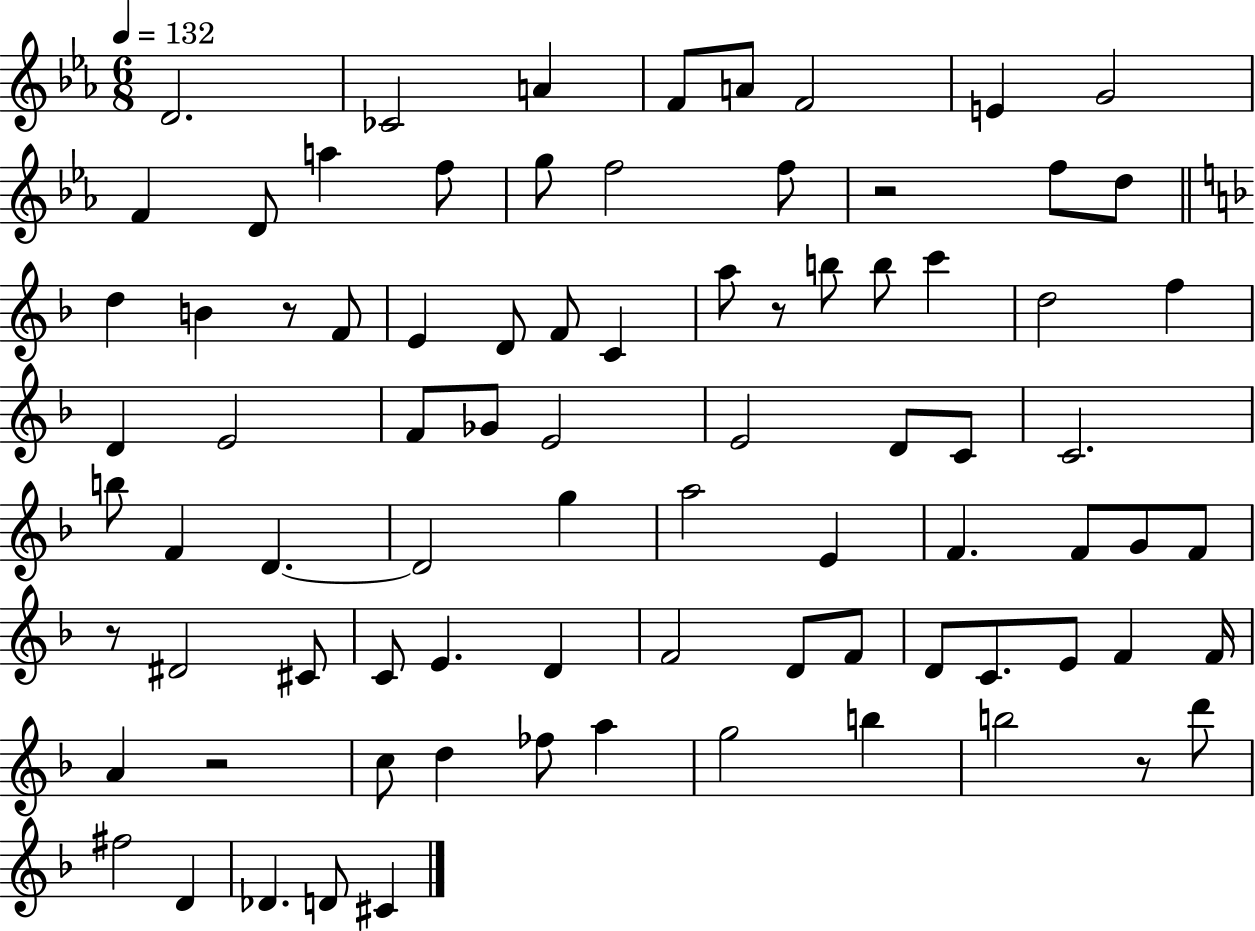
{
  \clef treble
  \numericTimeSignature
  \time 6/8
  \key ees \major
  \tempo 4 = 132
  d'2. | ces'2 a'4 | f'8 a'8 f'2 | e'4 g'2 | \break f'4 d'8 a''4 f''8 | g''8 f''2 f''8 | r2 f''8 d''8 | \bar "||" \break \key f \major d''4 b'4 r8 f'8 | e'4 d'8 f'8 c'4 | a''8 r8 b''8 b''8 c'''4 | d''2 f''4 | \break d'4 e'2 | f'8 ges'8 e'2 | e'2 d'8 c'8 | c'2. | \break b''8 f'4 d'4.~ | d'2 g''4 | a''2 e'4 | f'4. f'8 g'8 f'8 | \break r8 dis'2 cis'8 | c'8 e'4. d'4 | f'2 d'8 f'8 | d'8 c'8. e'8 f'4 f'16 | \break a'4 r2 | c''8 d''4 fes''8 a''4 | g''2 b''4 | b''2 r8 d'''8 | \break fis''2 d'4 | des'4. d'8 cis'4 | \bar "|."
}